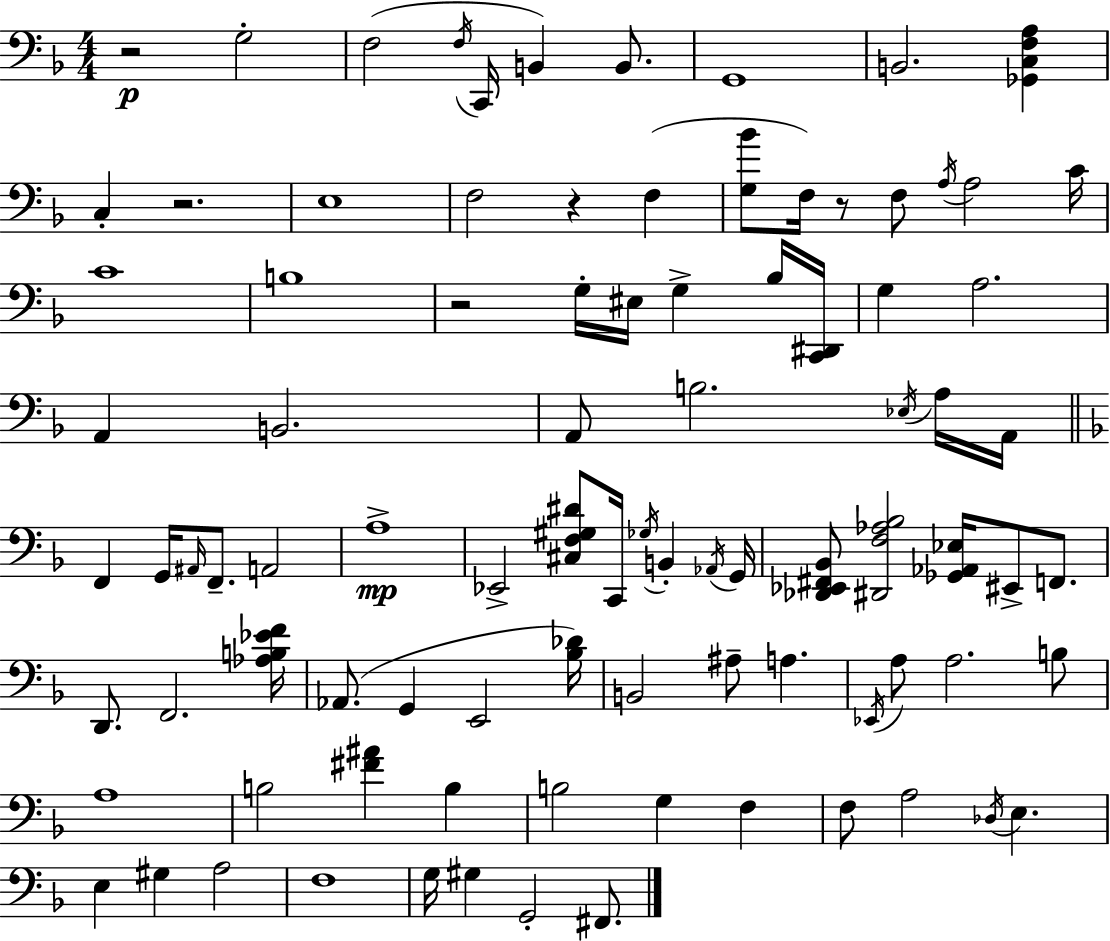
R/h G3/h F3/h {F3/s} C2/s B2/q B2/e. G2/w B2/h. [Gb2,C3,F3,A3]/q C3/q R/h. E3/w F3/h R/q F3/q [G3,Bb4]/e F3/s R/e F3/e {A3/s} A3/h C4/s C4/w B3/w R/h G3/s E#3/s G3/q Bb3/s [C2,D#2]/s G3/q A3/h. A2/q B2/h. A2/e B3/h. {Eb3/s} A3/s A2/s F2/q G2/s {A#2/s} F2/e. A2/h A3/w Eb2/h [C#3,F3,G#3,D#4]/e C2/s {Gb3/s} B2/q {Ab2/s} G2/s [Db2,Eb2,F#2,Bb2]/e [D#2,F3,Ab3,Bb3]/h [Gb2,Ab2,Eb3]/s E#2/e F2/e. D2/e. F2/h. [Ab3,B3,Eb4,F4]/s Ab2/e. G2/q E2/h [Bb3,Db4]/s B2/h A#3/e A3/q. {Eb2/s} A3/e A3/h. B3/e A3/w B3/h [F#4,A#4]/q B3/q B3/h G3/q F3/q F3/e A3/h {Db3/s} E3/q. E3/q G#3/q A3/h F3/w G3/s G#3/q G2/h F#2/e.